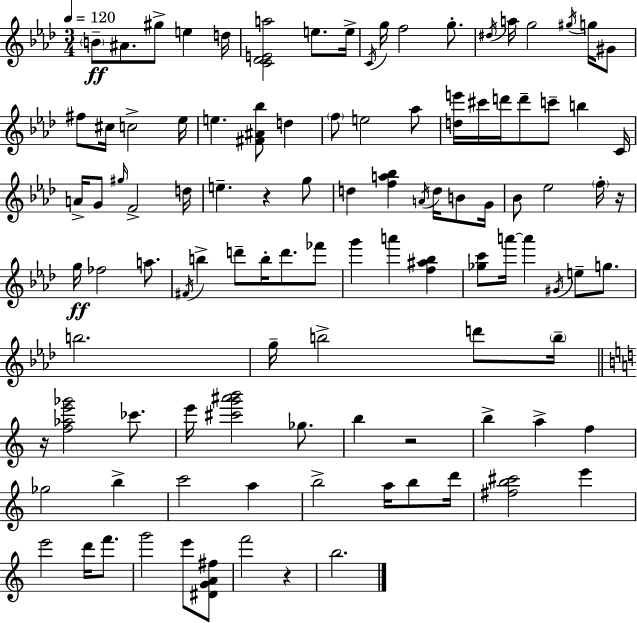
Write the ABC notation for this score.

X:1
T:
M:3/4
L:1/8
Q:1/4=120
K:Ab
!ff!!tenuto!=B ^A3/2 !accent!^g =e2 =d/2 | [CD=E=a]4 =e3/2 !accent!=e/2 | {/C/2} g/2 f4 .g3/2 | {/^d/2} =a/2 g4 {/^g/2} =g/2 ^G |
^f ^c/2 !accent!=c4 e/2 | =e3 [^F^Ab] =d2 | f =e4 a | [=d=e']/2 ^c'/2 =d'/2 !tenuto!=d' !tenuto!=c' =b2 =C/2 |
!accent!=A/2 G {^g/2} !accent!F4 =d/2 | !tenuto!=e3 z2 g | =d2 [f=ab]2 {/=A/2} =d/2 =B G/2 | B e4 .f/2 z/2 |
!ff!g/2 _f4 =a3/2 | {/^F/2} !accent!=b2 !tenuto!=d' .=b/2 =d'3/2 _f' | g'2 =a'2 [f^ab]2 | [_gc'] =a'/2- =a'2 {/^G/2} !tenuto!=e =g3/2 |
=b6 | !tenuto!g/2 !accent!=b4 =d' !tenuto!=b/2 ||
K:Am
z/2 [f_ae'_g']4 _c'3/2 | e'/2 [^c'g'^a'b']4 _g3/2 | b2 z4 | !accent!b2 !accent!a2 f2 |
_g4 !accent!b2 | c'4 a2 | !accent!b4 a/2 b d'/2 | [^fb^c']4 e'2 |
e'4 d'/2 f'3/2 | g'4 e' [^DGA^f] | f'4 z2 | b6 |]